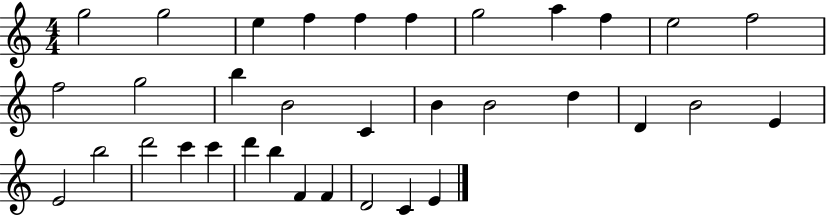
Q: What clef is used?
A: treble